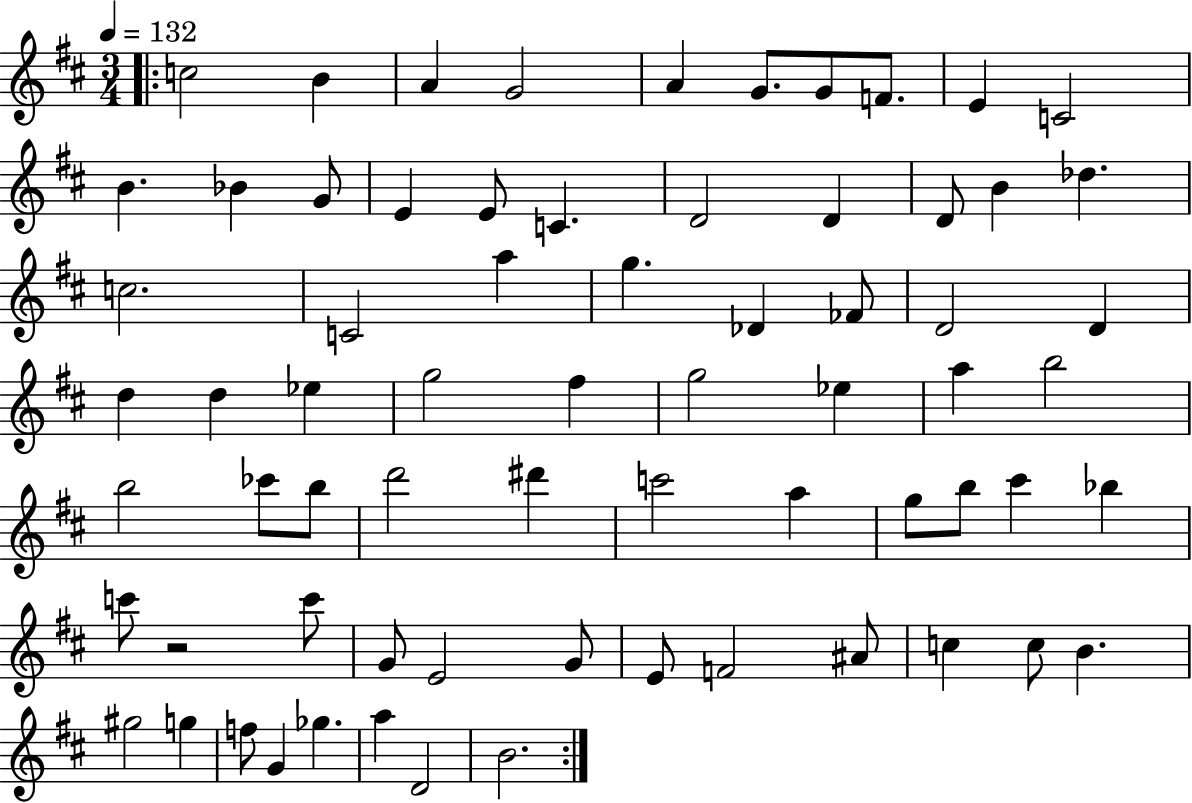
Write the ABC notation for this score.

X:1
T:
M:3/4
L:1/8
Q:1/4=132
K:D
|: =c4 B2 | A2 G4 | A2 G3/2 G =F3/2 | E2 =C4 |
B3 _B2 G | E2 E =C3 | D4 D2 | D B2 _d3 |
=c6 | =C4 a2 | g3 _D2 _F | D4 D2 |
d2 d2 _e2 | g4 f2 | g4 _e2 | a2 b4 |
b4 _c' b | d'4 ^d'2 | =c'4 a2 | g b c'2 _b2 |
=c' z4 =c' | G E4 G | E =F4 ^A | =c2 =c B3 |
^g4 =g2 | =f G2 _g3 | a2 D4 | B6 :|